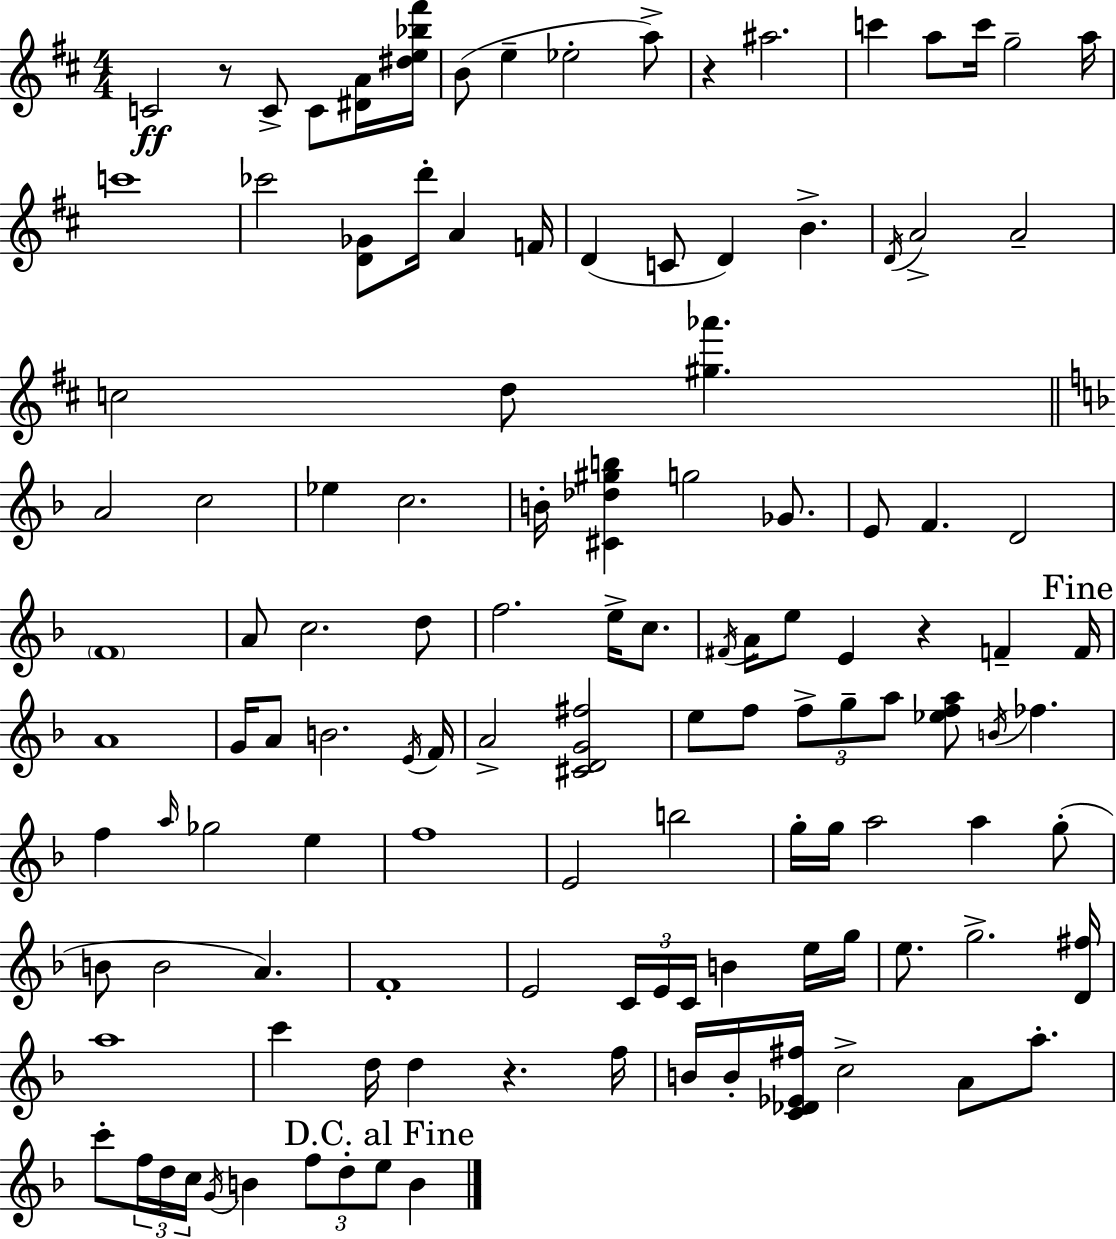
{
  \clef treble
  \numericTimeSignature
  \time 4/4
  \key d \major
  c'2\ff r8 c'8-> c'8 <dis' a'>16 <dis'' e'' bes'' fis'''>16 | b'8( e''4-- ees''2-. a''8->) | r4 ais''2. | c'''4 a''8 c'''16 g''2-- a''16 | \break c'''1 | ces'''2 <d' ges'>8 d'''16-. a'4 f'16 | d'4( c'8 d'4) b'4.-> | \acciaccatura { d'16 } a'2-> a'2-- | \break c''2 d''8 <gis'' aes'''>4. | \bar "||" \break \key d \minor a'2 c''2 | ees''4 c''2. | b'16-. <cis' des'' gis'' b''>4 g''2 ges'8. | e'8 f'4. d'2 | \break \parenthesize f'1 | a'8 c''2. d''8 | f''2. e''16-> c''8. | \acciaccatura { fis'16 } a'16 e''8 e'4 r4 f'4-- f'16 | \break \once \override Score.RehearsalMark.break-visibility = #begin-of-line-invisible \once \override Score.RehearsalMark.self-alignment-X = #RIGHT \mark "Fine" a'1 | g'16 a'8 b'2. \acciaccatura { e'16 } f'16 | a'2-> <cis' d' g' fis''>2 | e''8 f''8 \tuplet 3/2 { f''8-> g''8-- a''8 } <ees'' f'' a''>8 \acciaccatura { b'16 } fes''4. | \break f''4 \grace { a''16 } ges''2 e''4 | f''1 | e'2 b''2 | g''16-. g''16 a''2 a''4 g''8-.( | \break b'8 b'2 a'4.) | f'1-. | e'2 \tuplet 3/2 { c'16 e'16 c'16 } b'4 e''16 g''16 | e''8. g''2.-> <d' fis''>16 | \break a''1 | c'''4 d''16 d''4 r4. f''16 | b'16 b'16-. <c' des' ees' fis''>16 c''2-> a'8 a''8.-. | c'''8-. \tuplet 3/2 { f''16 d''16 c''16 } \acciaccatura { g'16 } b'4 \tuplet 3/2 { f''8 d''8-. e''8 } b'4 | \break \once \override Score.RehearsalMark.break-visibility = #begin-of-line-invisible \once \override Score.RehearsalMark.self-alignment-X = #RIGHT \mark "D.C. al Fine" \bar "|."
}